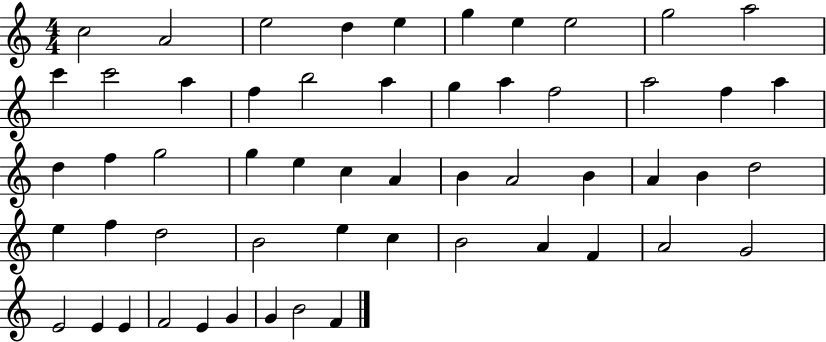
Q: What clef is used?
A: treble